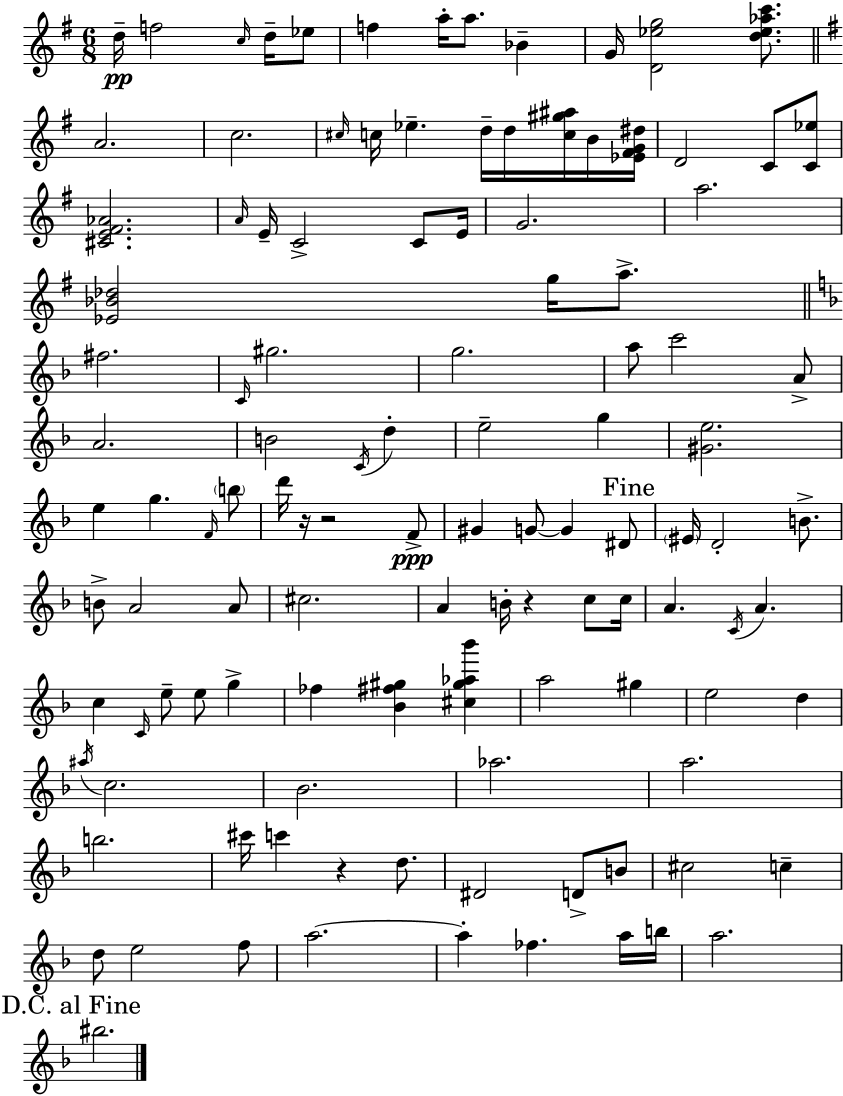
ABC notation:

X:1
T:
M:6/8
L:1/8
K:G
!pp!!tenuto!d/2 =f4 {c/2} !tenuto!d/2 _e | =f2 .a/2 a3/2 !tenuto!_B2 | G/2 [D_eg]4 [d_e_ac']3/2 ||
K:Em
A6 | c6 | {^c/2} =c/2 !tenuto!_e3 !tenuto!d/2 d/2 [=c^g^a]/2 B/2 [_EF=G^d]/2 | D4 C [C_e] |
[^CEF_A]6 | {A/2} !tenuto!E/2 !accent!C4 C E/2 | G6 | a6 |
[_E_B_d]4 g/2 !accent!a3/2 ||
K:F
^f6 | {C/2} ^g6 | g6 | a c'4 !accent!A |
A6 | =B4 {/C/2} .d2 | !tenuto!e4 g2 | [^Ge]6 |
e2 g3 {F/2} =b | d'/2 z/2 z4 !ppp!!accent!F | ^G2 =G- =G2 ^D "^Fine"| ^E/2 .D4 !accent!=B3/2 |
!accent!=B A4 A | ^c6 | A2 .=B/2 z2 c c/2 | A3 {/C/2} A3 |
c2 {C/2} !tenuto!e e !accent!g2 | _f2 [B^f^g]2 [^c^g_ab']2 | a4 ^g2 | e4 d2 |
{/^a/2} c6 | B6 | _a6 | a6 |
=b6 | ^c'/2 =c'2 z2 d3/2 | ^D4 !accent!=D =B | ^c4 !tenuto!=c2 |
d e4 f | a6- | .a2 _f3 a/2 =b/2 | a6 |
^b6 "^D.C. al Fine"|]